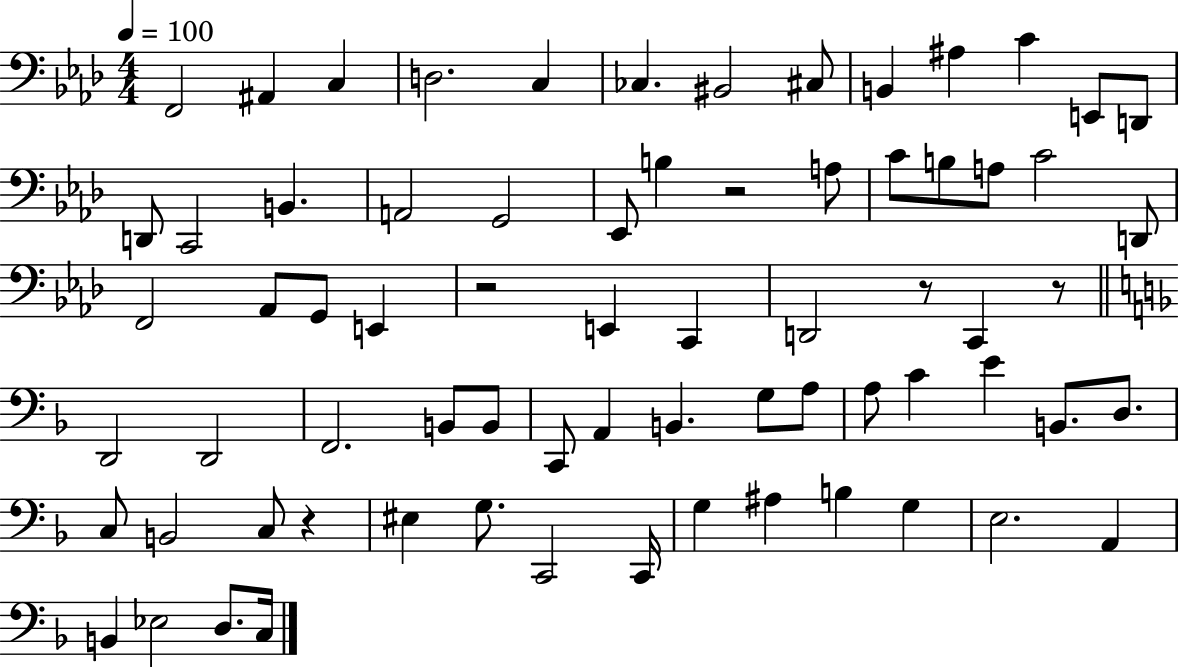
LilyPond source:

{
  \clef bass
  \numericTimeSignature
  \time 4/4
  \key aes \major
  \tempo 4 = 100
  f,2 ais,4 c4 | d2. c4 | ces4. bis,2 cis8 | b,4 ais4 c'4 e,8 d,8 | \break d,8 c,2 b,4. | a,2 g,2 | ees,8 b4 r2 a8 | c'8 b8 a8 c'2 d,8 | \break f,2 aes,8 g,8 e,4 | r2 e,4 c,4 | d,2 r8 c,4 r8 | \bar "||" \break \key d \minor d,2 d,2 | f,2. b,8 b,8 | c,8 a,4 b,4. g8 a8 | a8 c'4 e'4 b,8. d8. | \break c8 b,2 c8 r4 | eis4 g8. c,2 c,16 | g4 ais4 b4 g4 | e2. a,4 | \break b,4 ees2 d8. c16 | \bar "|."
}